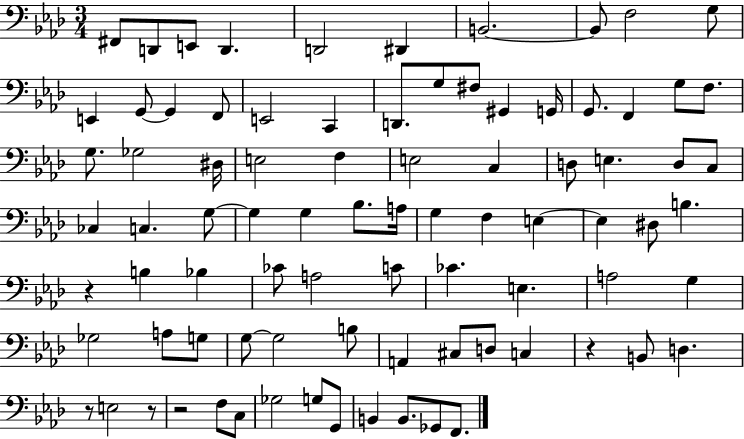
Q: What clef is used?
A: bass